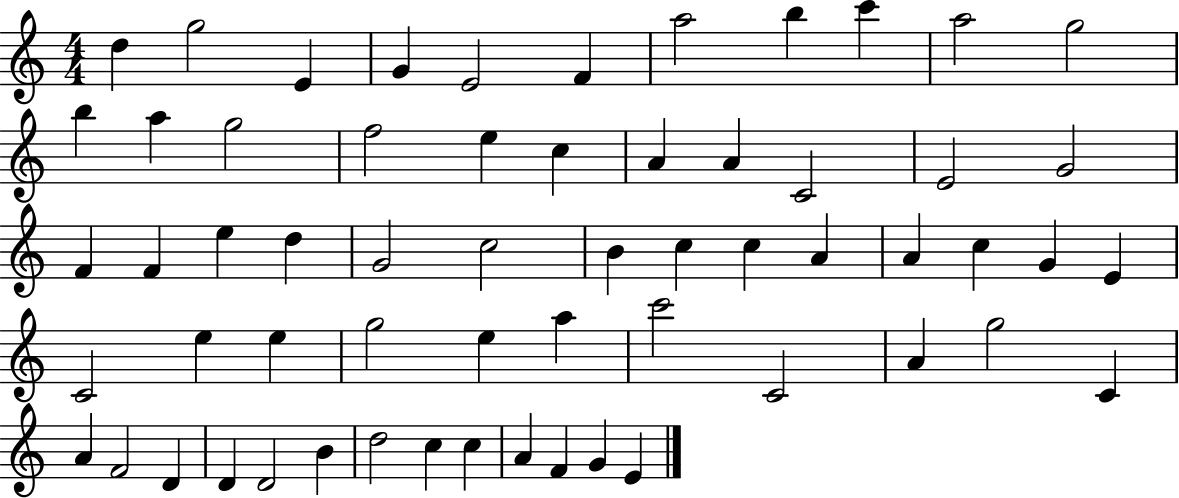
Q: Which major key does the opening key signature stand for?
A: C major